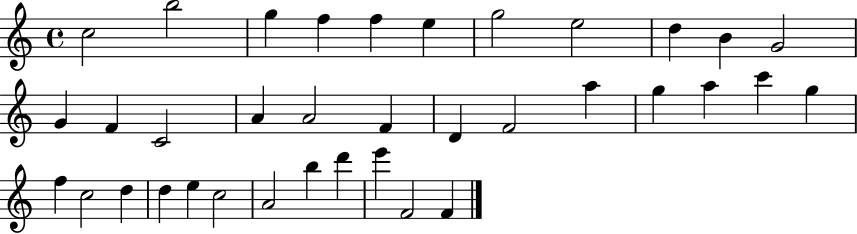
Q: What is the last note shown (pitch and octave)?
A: F4